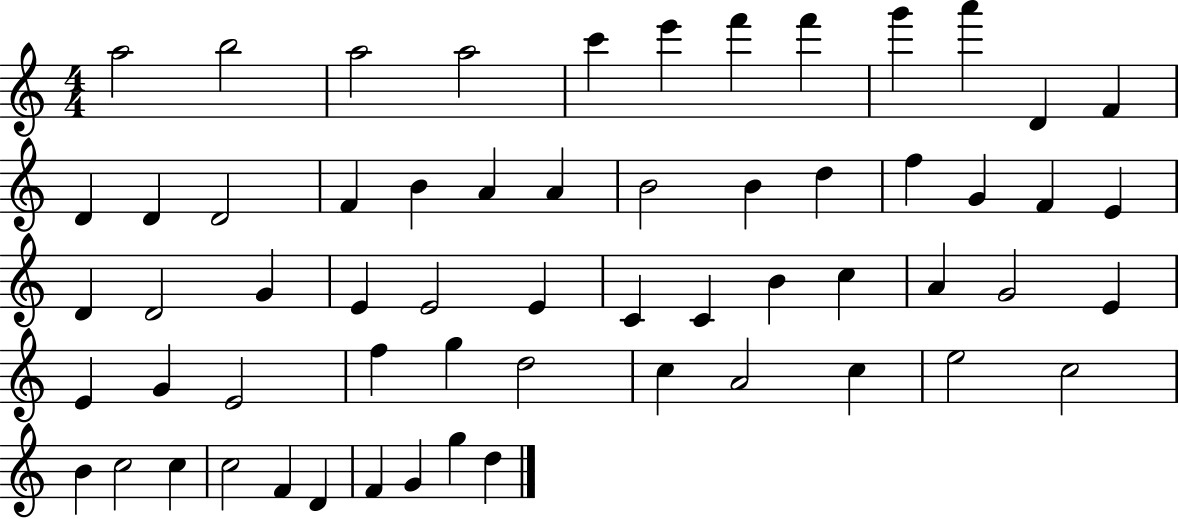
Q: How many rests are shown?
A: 0